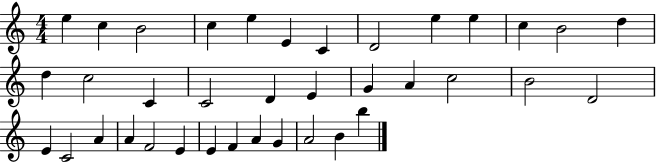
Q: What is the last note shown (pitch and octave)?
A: B5